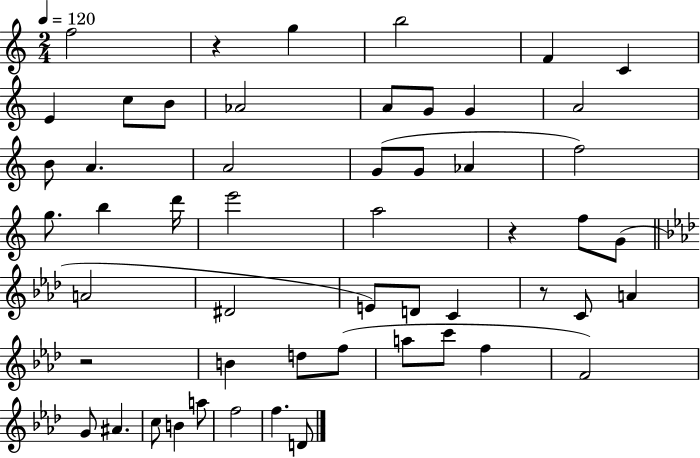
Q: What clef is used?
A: treble